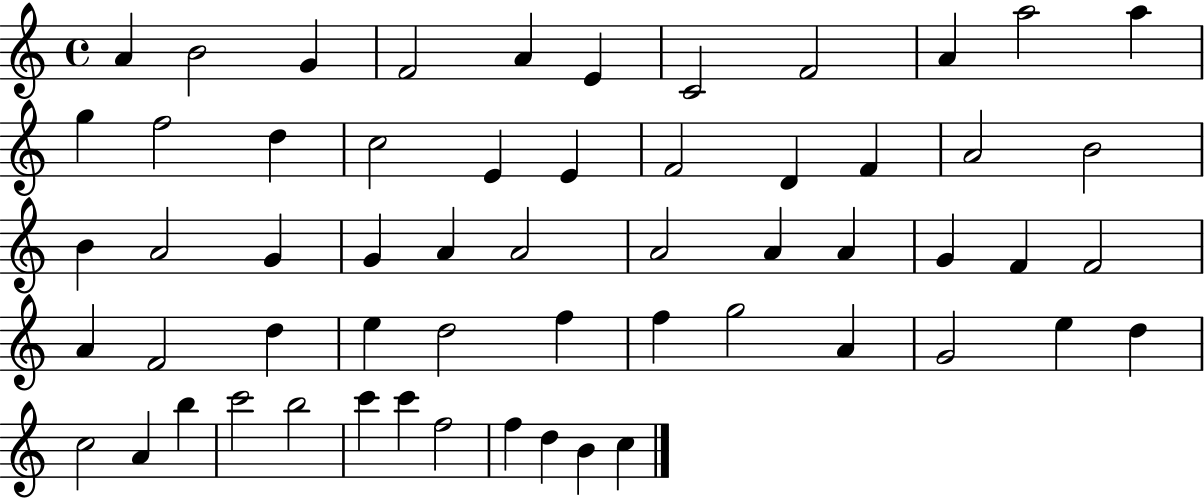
A4/q B4/h G4/q F4/h A4/q E4/q C4/h F4/h A4/q A5/h A5/q G5/q F5/h D5/q C5/h E4/q E4/q F4/h D4/q F4/q A4/h B4/h B4/q A4/h G4/q G4/q A4/q A4/h A4/h A4/q A4/q G4/q F4/q F4/h A4/q F4/h D5/q E5/q D5/h F5/q F5/q G5/h A4/q G4/h E5/q D5/q C5/h A4/q B5/q C6/h B5/h C6/q C6/q F5/h F5/q D5/q B4/q C5/q